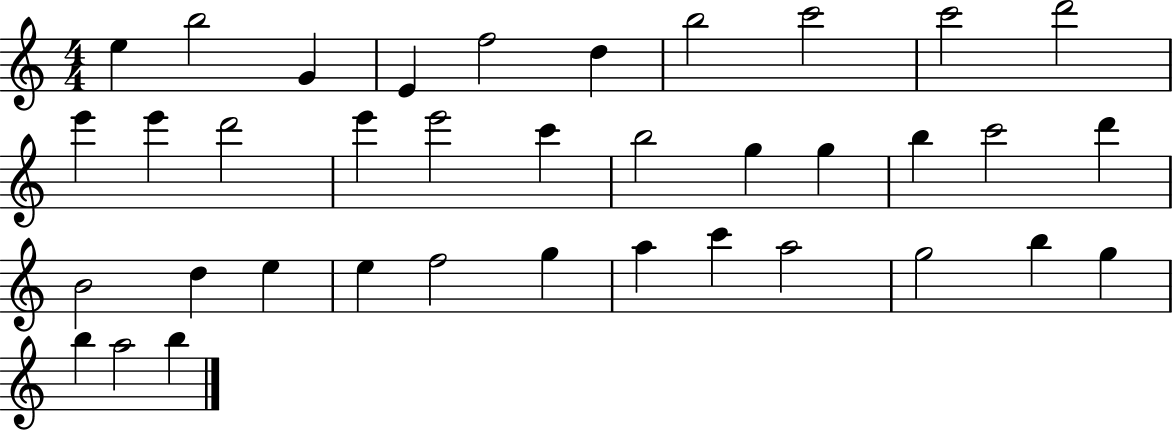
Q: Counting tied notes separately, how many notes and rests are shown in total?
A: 37